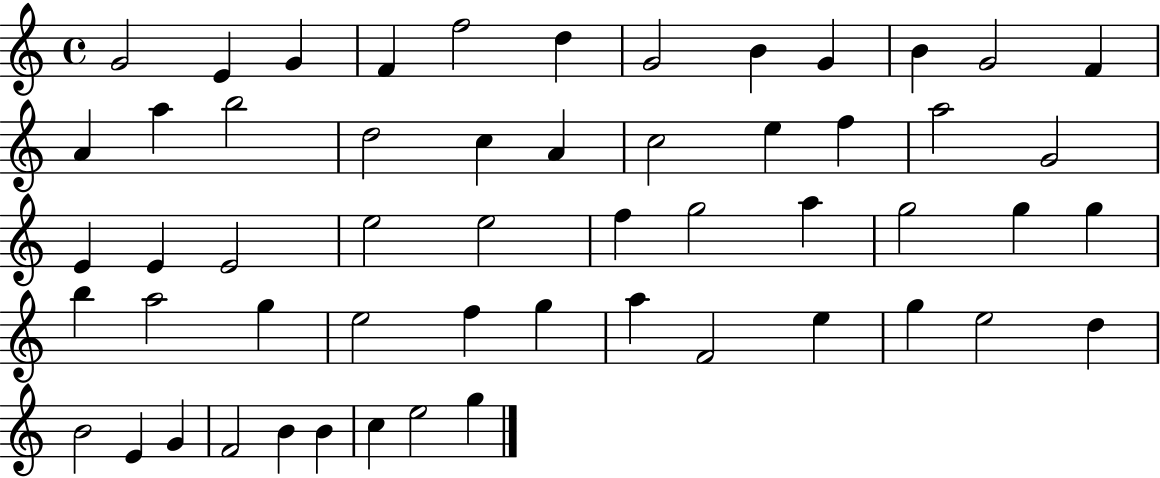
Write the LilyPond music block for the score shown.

{
  \clef treble
  \time 4/4
  \defaultTimeSignature
  \key c \major
  g'2 e'4 g'4 | f'4 f''2 d''4 | g'2 b'4 g'4 | b'4 g'2 f'4 | \break a'4 a''4 b''2 | d''2 c''4 a'4 | c''2 e''4 f''4 | a''2 g'2 | \break e'4 e'4 e'2 | e''2 e''2 | f''4 g''2 a''4 | g''2 g''4 g''4 | \break b''4 a''2 g''4 | e''2 f''4 g''4 | a''4 f'2 e''4 | g''4 e''2 d''4 | \break b'2 e'4 g'4 | f'2 b'4 b'4 | c''4 e''2 g''4 | \bar "|."
}